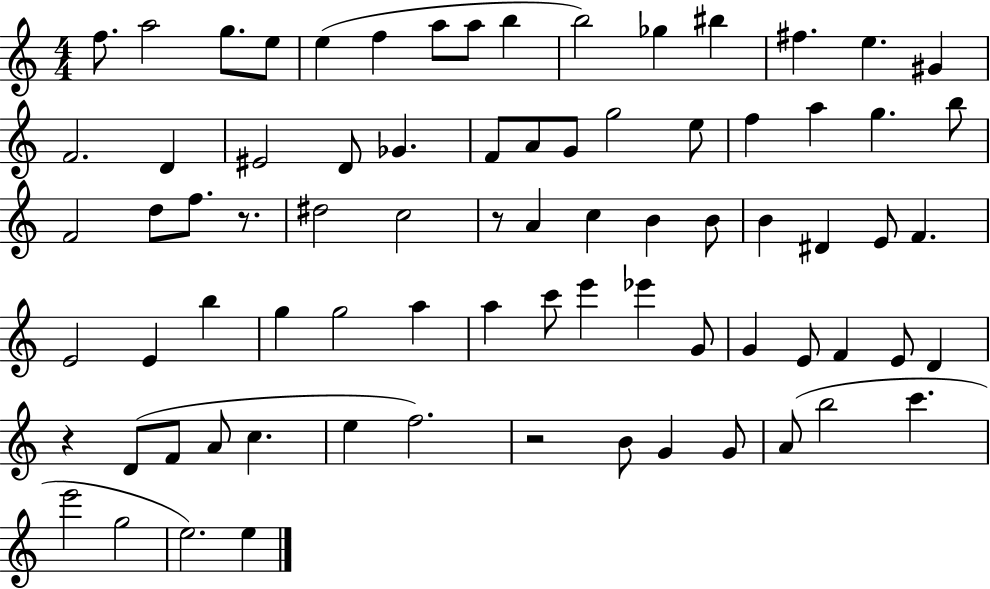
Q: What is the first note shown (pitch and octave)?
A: F5